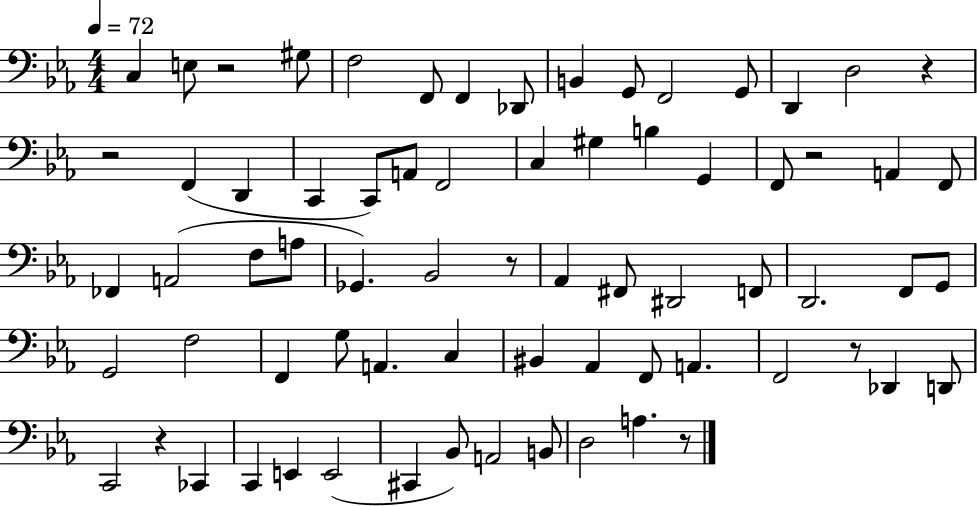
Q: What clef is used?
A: bass